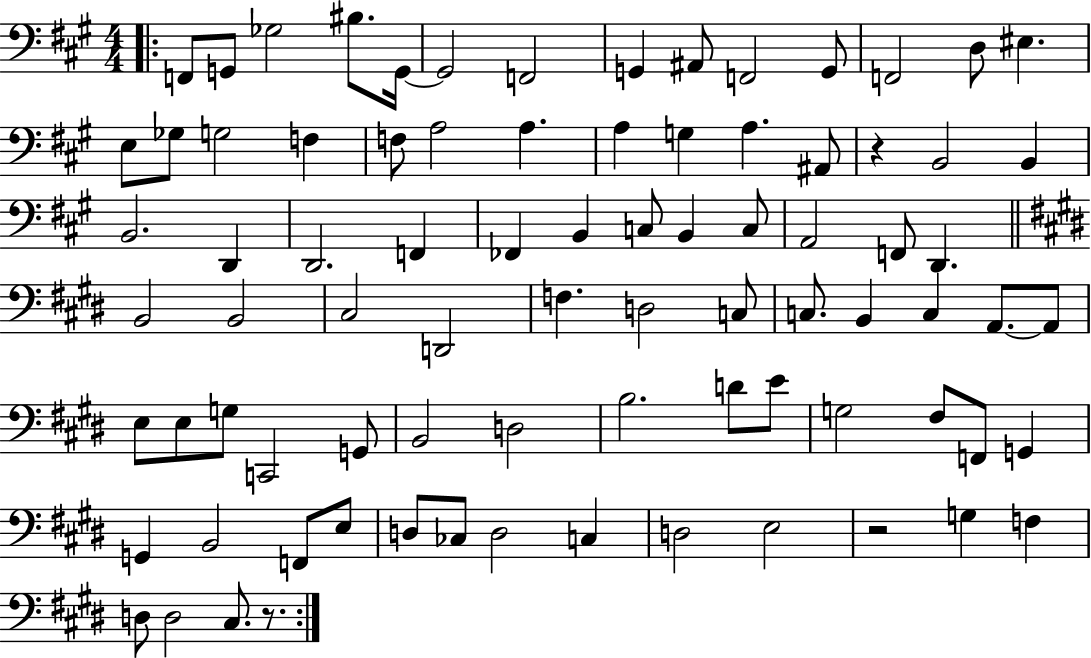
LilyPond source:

{
  \clef bass
  \numericTimeSignature
  \time 4/4
  \key a \major
  \repeat volta 2 { \bar ".|:" f,8 g,8 ges2 bis8. g,16~ | g,2 f,2 | g,4 ais,8 f,2 g,8 | f,2 d8 eis4. | \break e8 ges8 g2 f4 | f8 a2 a4. | a4 g4 a4. ais,8 | r4 b,2 b,4 | \break b,2. d,4 | d,2. f,4 | fes,4 b,4 c8 b,4 c8 | a,2 f,8 d,4. | \break \bar "||" \break \key e \major b,2 b,2 | cis2 d,2 | f4. d2 c8 | c8. b,4 c4 a,8.~ a,8 | \break e8 e8 g8 c,2 g,8 | b,2 d2 | b2. d'8 e'8 | g2 fis8 f,8 g,4 | \break g,4 b,2 f,8 e8 | d8 ces8 d2 c4 | d2 e2 | r2 g4 f4 | \break d8 d2 cis8. r8. | }
}